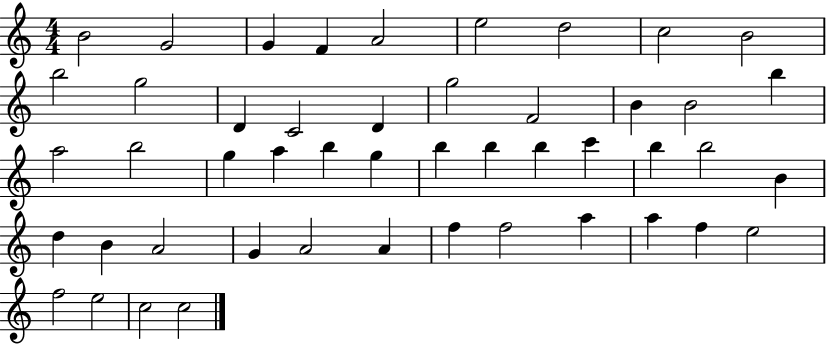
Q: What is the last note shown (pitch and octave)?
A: C5